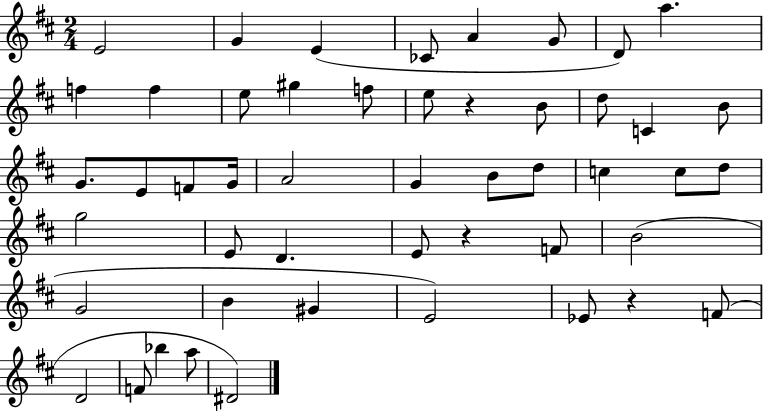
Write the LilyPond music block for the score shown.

{
  \clef treble
  \numericTimeSignature
  \time 2/4
  \key d \major
  e'2 | g'4 e'4( | ces'8 a'4 g'8 | d'8) a''4. | \break f''4 f''4 | e''8 gis''4 f''8 | e''8 r4 b'8 | d''8 c'4 b'8 | \break g'8. e'8 f'8 g'16 | a'2 | g'4 b'8 d''8 | c''4 c''8 d''8 | \break g''2 | e'8 d'4. | e'8 r4 f'8 | b'2( | \break g'2 | b'4 gis'4 | e'2) | ees'8 r4 f'8( | \break d'2 | f'8 bes''4 a''8 | dis'2) | \bar "|."
}